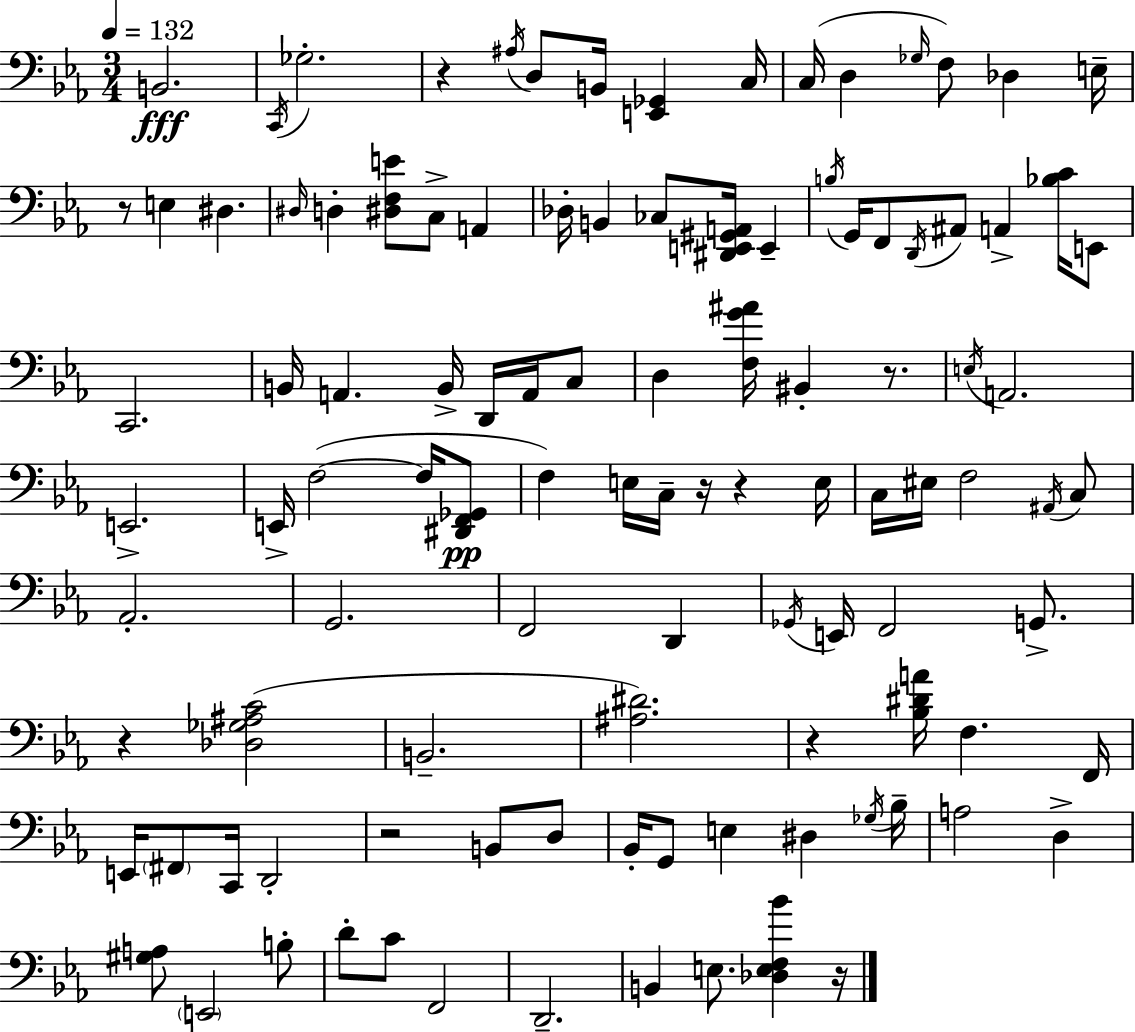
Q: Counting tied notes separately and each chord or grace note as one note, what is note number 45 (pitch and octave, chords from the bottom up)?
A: E3